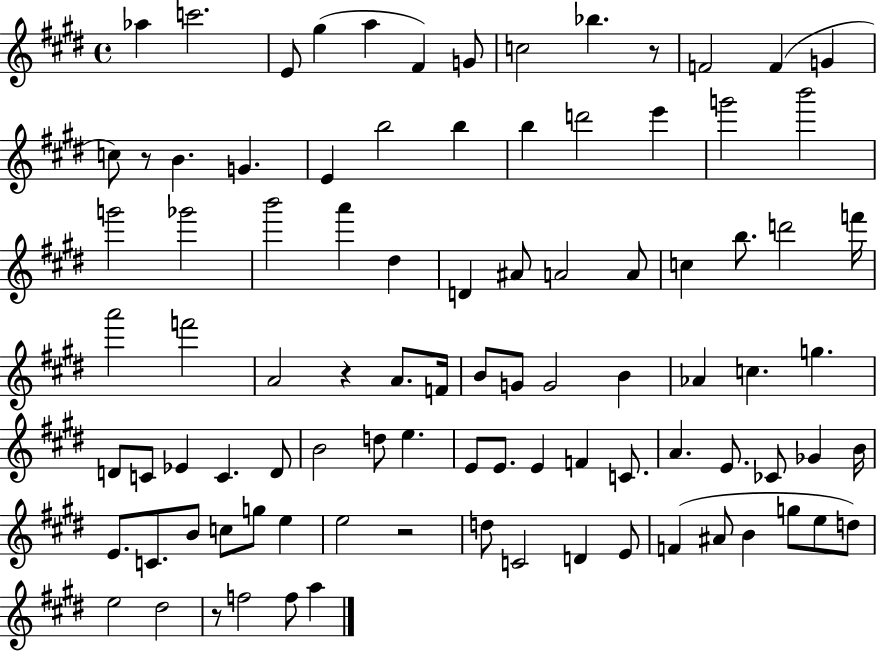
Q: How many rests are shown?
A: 5